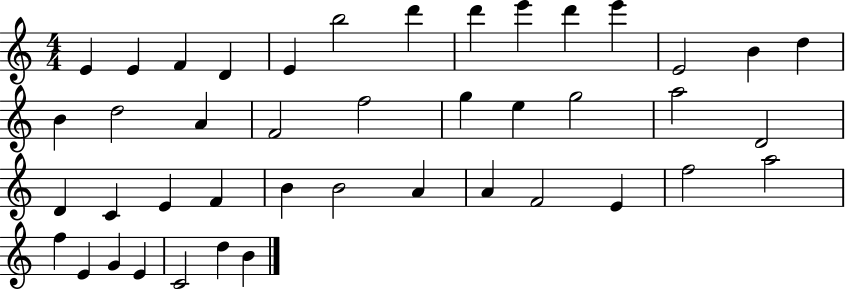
E4/q E4/q F4/q D4/q E4/q B5/h D6/q D6/q E6/q D6/q E6/q E4/h B4/q D5/q B4/q D5/h A4/q F4/h F5/h G5/q E5/q G5/h A5/h D4/h D4/q C4/q E4/q F4/q B4/q B4/h A4/q A4/q F4/h E4/q F5/h A5/h F5/q E4/q G4/q E4/q C4/h D5/q B4/q